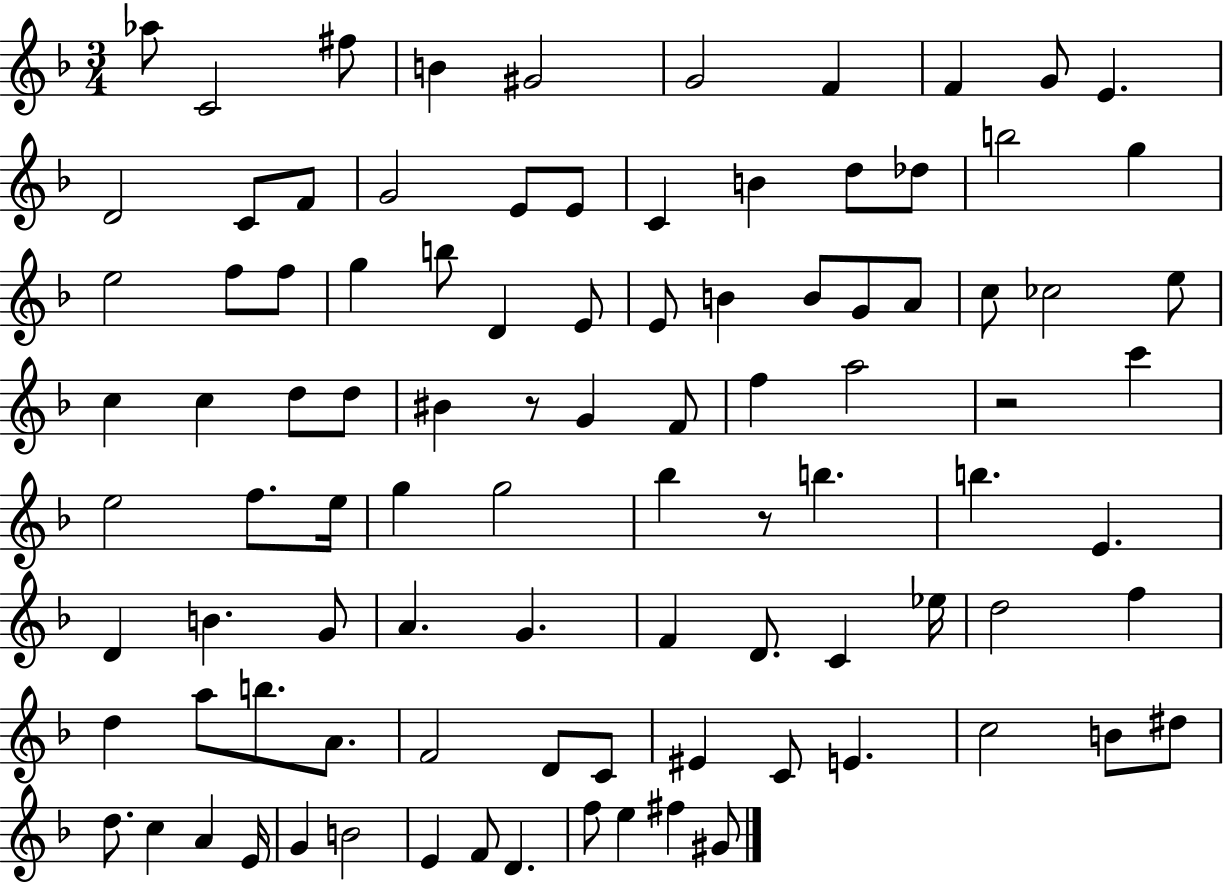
Ab5/e C4/h F#5/e B4/q G#4/h G4/h F4/q F4/q G4/e E4/q. D4/h C4/e F4/e G4/h E4/e E4/e C4/q B4/q D5/e Db5/e B5/h G5/q E5/h F5/e F5/e G5/q B5/e D4/q E4/e E4/e B4/q B4/e G4/e A4/e C5/e Cb5/h E5/e C5/q C5/q D5/e D5/e B#4/q R/e G4/q F4/e F5/q A5/h R/h C6/q E5/h F5/e. E5/s G5/q G5/h Bb5/q R/e B5/q. B5/q. E4/q. D4/q B4/q. G4/e A4/q. G4/q. F4/q D4/e. C4/q Eb5/s D5/h F5/q D5/q A5/e B5/e. A4/e. F4/h D4/e C4/e E#4/q C4/e E4/q. C5/h B4/e D#5/e D5/e. C5/q A4/q E4/s G4/q B4/h E4/q F4/e D4/q. F5/e E5/q F#5/q G#4/e